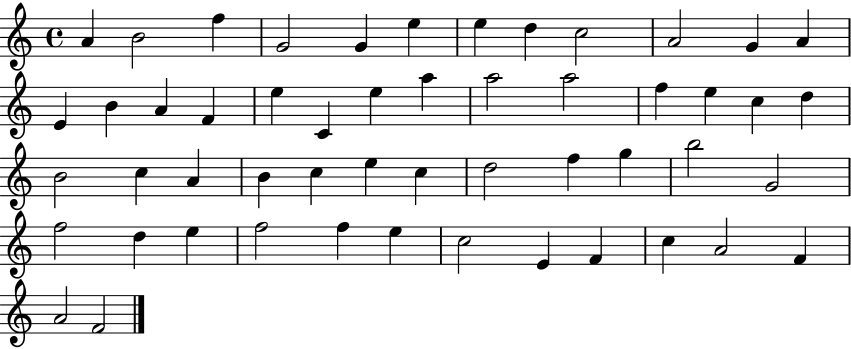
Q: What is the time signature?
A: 4/4